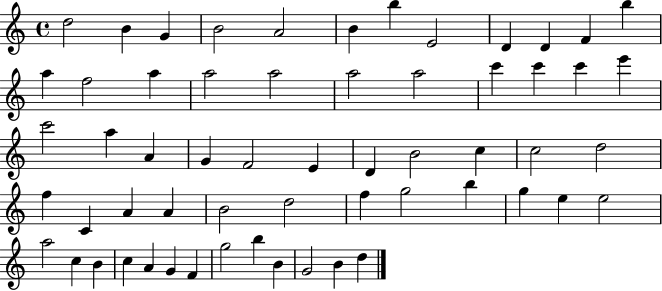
X:1
T:
M:C
L:1/8
K:C
d4 B2 G2 | B4 A4 | B2 b2 E4 | D2 D2 F2 b2 |
a2 f4 a2 | a4 a4 | a4 a4 | c'2 c'2 c'2 e'2 |
c'4 a2 A2 | G2 F4 E2 | D2 B4 c2 | c4 d4 |
f2 C2 A2 A2 | B4 d4 | f2 g4 b2 | g2 e2 e4 |
a4 c2 B2 | c2 A2 G2 F2 | g4 b2 B2 | G4 B2 d2 |]